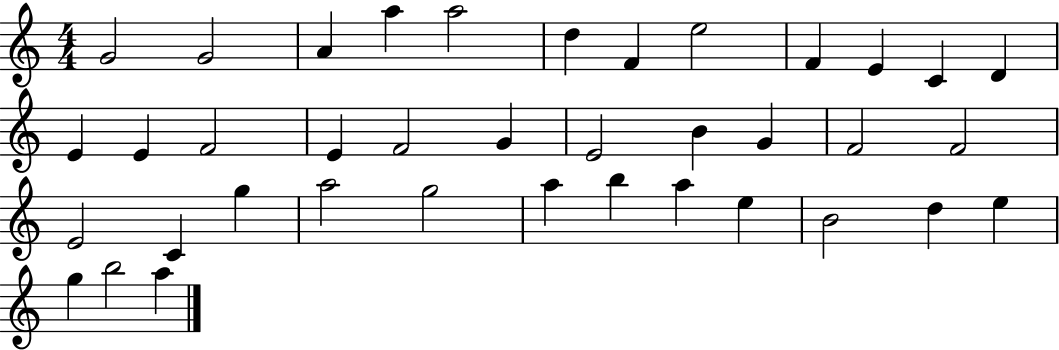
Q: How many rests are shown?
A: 0